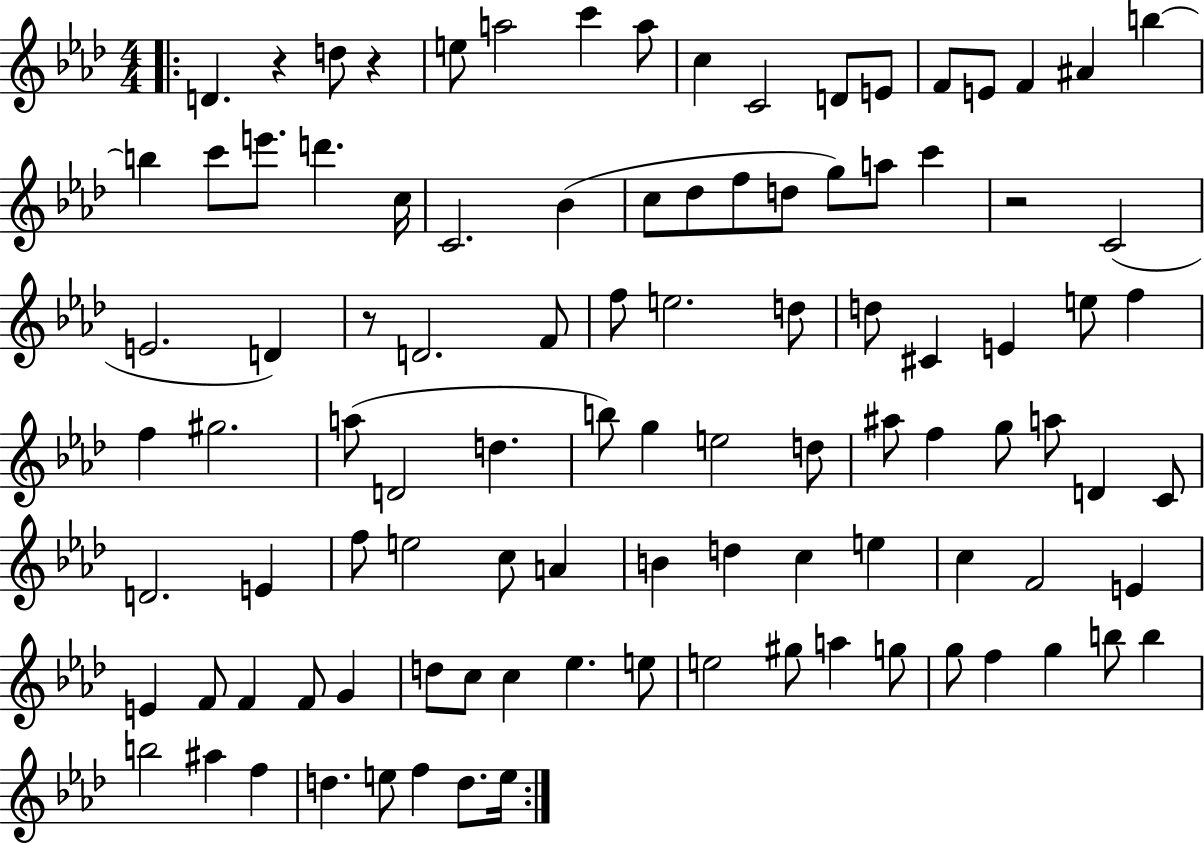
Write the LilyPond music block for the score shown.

{
  \clef treble
  \numericTimeSignature
  \time 4/4
  \key aes \major
  \repeat volta 2 { \bar ".|:" d'4. r4 d''8 r4 | e''8 a''2 c'''4 a''8 | c''4 c'2 d'8 e'8 | f'8 e'8 f'4 ais'4 b''4~ | \break b''4 c'''8 e'''8. d'''4. c''16 | c'2. bes'4( | c''8 des''8 f''8 d''8 g''8) a''8 c'''4 | r2 c'2( | \break e'2. d'4) | r8 d'2. f'8 | f''8 e''2. d''8 | d''8 cis'4 e'4 e''8 f''4 | \break f''4 gis''2. | a''8( d'2 d''4. | b''8) g''4 e''2 d''8 | ais''8 f''4 g''8 a''8 d'4 c'8 | \break d'2. e'4 | f''8 e''2 c''8 a'4 | b'4 d''4 c''4 e''4 | c''4 f'2 e'4 | \break e'4 f'8 f'4 f'8 g'4 | d''8 c''8 c''4 ees''4. e''8 | e''2 gis''8 a''4 g''8 | g''8 f''4 g''4 b''8 b''4 | \break b''2 ais''4 f''4 | d''4. e''8 f''4 d''8. e''16 | }
}